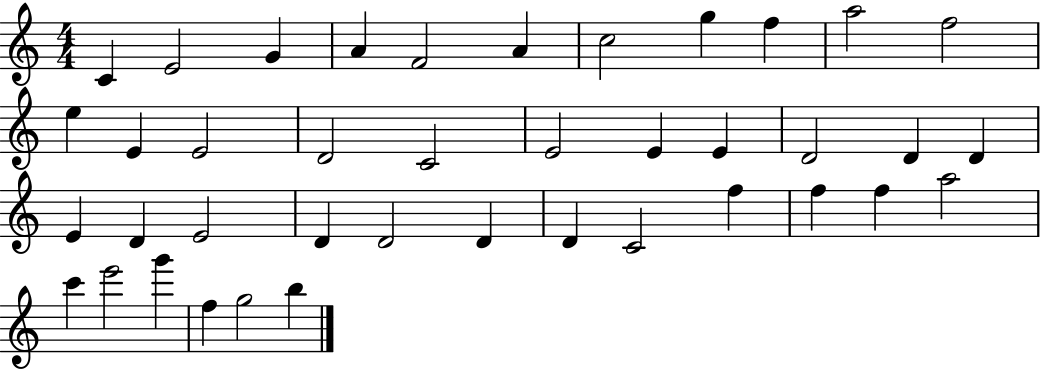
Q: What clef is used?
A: treble